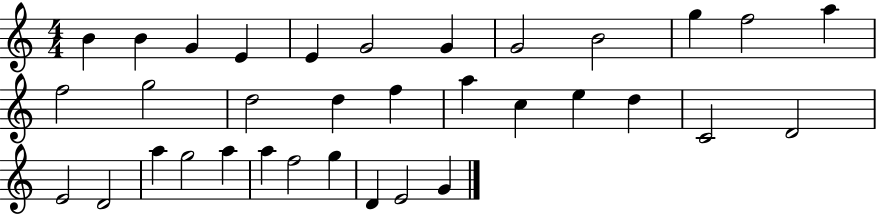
X:1
T:
M:4/4
L:1/8
K:C
B2 B2 G2 E2 | E2 G4 G2 | G4 B4 | g2 f4 a2 |
f4 g4 | d4 d2 f2 | a2 c2 e2 d2 | C4 D4 |
E4 D4 | a2 g4 a2 | a2 f4 g2 | D2 E4 G2 |]